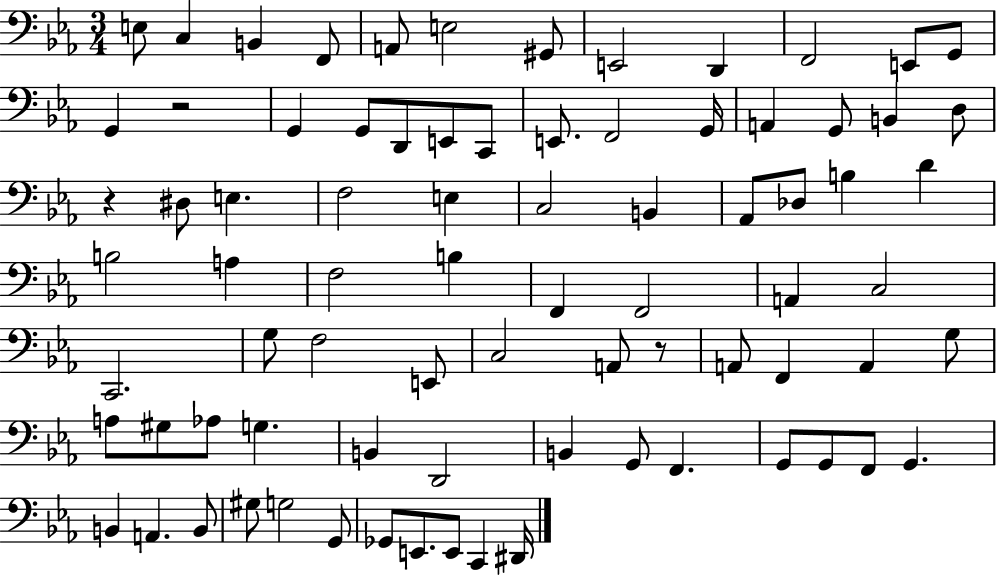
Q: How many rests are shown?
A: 3